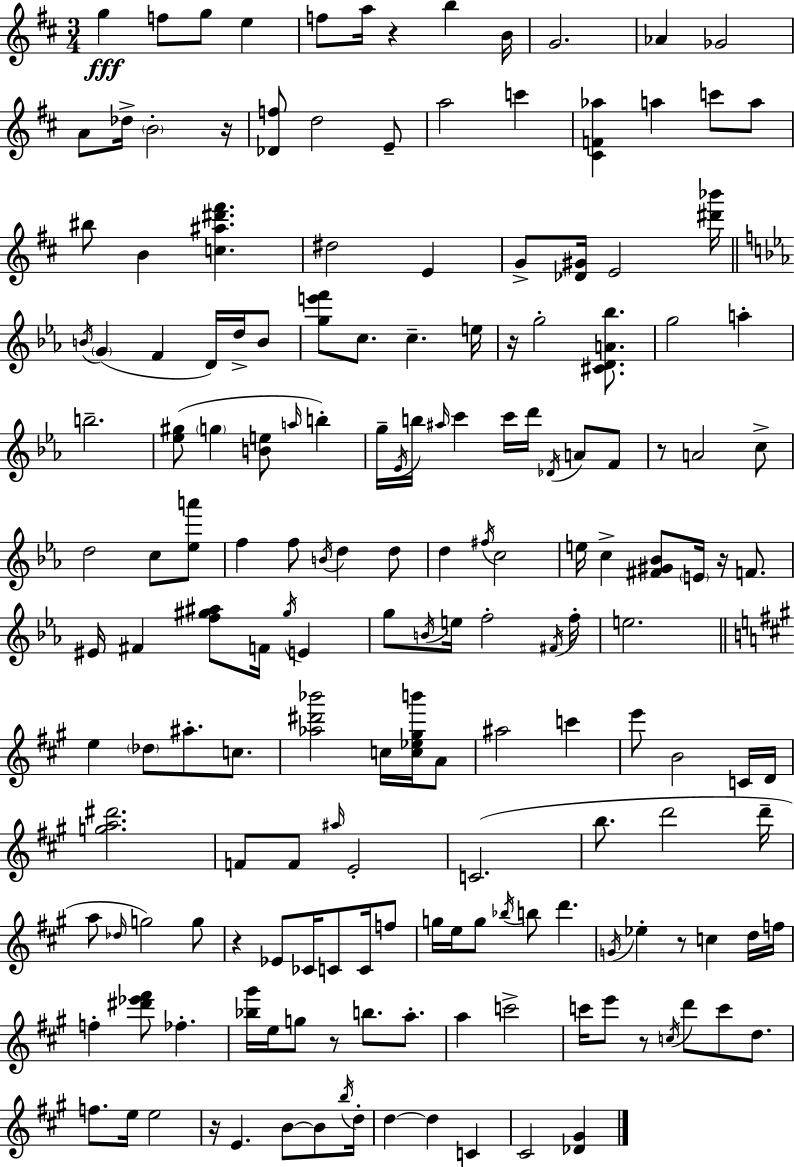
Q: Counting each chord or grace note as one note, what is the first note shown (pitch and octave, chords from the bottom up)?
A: G5